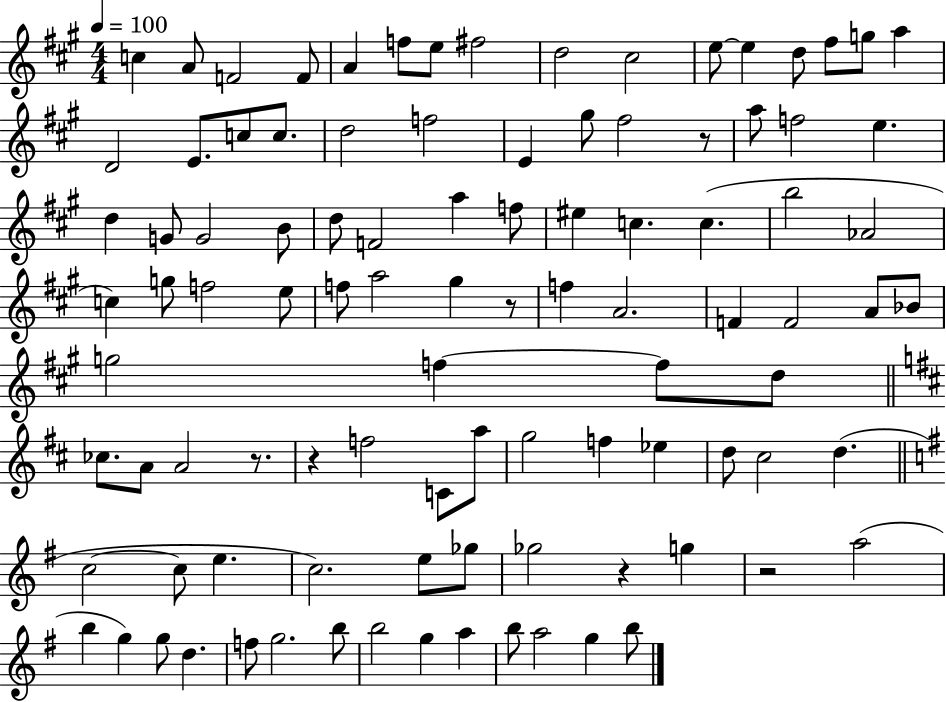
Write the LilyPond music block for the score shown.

{
  \clef treble
  \numericTimeSignature
  \time 4/4
  \key a \major
  \tempo 4 = 100
  c''4 a'8 f'2 f'8 | a'4 f''8 e''8 fis''2 | d''2 cis''2 | e''8~ e''4 d''8 fis''8 g''8 a''4 | \break d'2 e'8. c''8 c''8. | d''2 f''2 | e'4 gis''8 fis''2 r8 | a''8 f''2 e''4. | \break d''4 g'8 g'2 b'8 | d''8 f'2 a''4 f''8 | eis''4 c''4. c''4.( | b''2 aes'2 | \break c''4) g''8 f''2 e''8 | f''8 a''2 gis''4 r8 | f''4 a'2. | f'4 f'2 a'8 bes'8 | \break g''2 f''4~ f''8 d''8 | \bar "||" \break \key d \major ces''8. a'8 a'2 r8. | r4 f''2 c'8 a''8 | g''2 f''4 ees''4 | d''8 cis''2 d''4.( | \break \bar "||" \break \key g \major c''2~ c''8 e''4. | c''2.) e''8 ges''8 | ges''2 r4 g''4 | r2 a''2( | \break b''4 g''4) g''8 d''4. | f''8 g''2. b''8 | b''2 g''4 a''4 | b''8 a''2 g''4 b''8 | \break \bar "|."
}